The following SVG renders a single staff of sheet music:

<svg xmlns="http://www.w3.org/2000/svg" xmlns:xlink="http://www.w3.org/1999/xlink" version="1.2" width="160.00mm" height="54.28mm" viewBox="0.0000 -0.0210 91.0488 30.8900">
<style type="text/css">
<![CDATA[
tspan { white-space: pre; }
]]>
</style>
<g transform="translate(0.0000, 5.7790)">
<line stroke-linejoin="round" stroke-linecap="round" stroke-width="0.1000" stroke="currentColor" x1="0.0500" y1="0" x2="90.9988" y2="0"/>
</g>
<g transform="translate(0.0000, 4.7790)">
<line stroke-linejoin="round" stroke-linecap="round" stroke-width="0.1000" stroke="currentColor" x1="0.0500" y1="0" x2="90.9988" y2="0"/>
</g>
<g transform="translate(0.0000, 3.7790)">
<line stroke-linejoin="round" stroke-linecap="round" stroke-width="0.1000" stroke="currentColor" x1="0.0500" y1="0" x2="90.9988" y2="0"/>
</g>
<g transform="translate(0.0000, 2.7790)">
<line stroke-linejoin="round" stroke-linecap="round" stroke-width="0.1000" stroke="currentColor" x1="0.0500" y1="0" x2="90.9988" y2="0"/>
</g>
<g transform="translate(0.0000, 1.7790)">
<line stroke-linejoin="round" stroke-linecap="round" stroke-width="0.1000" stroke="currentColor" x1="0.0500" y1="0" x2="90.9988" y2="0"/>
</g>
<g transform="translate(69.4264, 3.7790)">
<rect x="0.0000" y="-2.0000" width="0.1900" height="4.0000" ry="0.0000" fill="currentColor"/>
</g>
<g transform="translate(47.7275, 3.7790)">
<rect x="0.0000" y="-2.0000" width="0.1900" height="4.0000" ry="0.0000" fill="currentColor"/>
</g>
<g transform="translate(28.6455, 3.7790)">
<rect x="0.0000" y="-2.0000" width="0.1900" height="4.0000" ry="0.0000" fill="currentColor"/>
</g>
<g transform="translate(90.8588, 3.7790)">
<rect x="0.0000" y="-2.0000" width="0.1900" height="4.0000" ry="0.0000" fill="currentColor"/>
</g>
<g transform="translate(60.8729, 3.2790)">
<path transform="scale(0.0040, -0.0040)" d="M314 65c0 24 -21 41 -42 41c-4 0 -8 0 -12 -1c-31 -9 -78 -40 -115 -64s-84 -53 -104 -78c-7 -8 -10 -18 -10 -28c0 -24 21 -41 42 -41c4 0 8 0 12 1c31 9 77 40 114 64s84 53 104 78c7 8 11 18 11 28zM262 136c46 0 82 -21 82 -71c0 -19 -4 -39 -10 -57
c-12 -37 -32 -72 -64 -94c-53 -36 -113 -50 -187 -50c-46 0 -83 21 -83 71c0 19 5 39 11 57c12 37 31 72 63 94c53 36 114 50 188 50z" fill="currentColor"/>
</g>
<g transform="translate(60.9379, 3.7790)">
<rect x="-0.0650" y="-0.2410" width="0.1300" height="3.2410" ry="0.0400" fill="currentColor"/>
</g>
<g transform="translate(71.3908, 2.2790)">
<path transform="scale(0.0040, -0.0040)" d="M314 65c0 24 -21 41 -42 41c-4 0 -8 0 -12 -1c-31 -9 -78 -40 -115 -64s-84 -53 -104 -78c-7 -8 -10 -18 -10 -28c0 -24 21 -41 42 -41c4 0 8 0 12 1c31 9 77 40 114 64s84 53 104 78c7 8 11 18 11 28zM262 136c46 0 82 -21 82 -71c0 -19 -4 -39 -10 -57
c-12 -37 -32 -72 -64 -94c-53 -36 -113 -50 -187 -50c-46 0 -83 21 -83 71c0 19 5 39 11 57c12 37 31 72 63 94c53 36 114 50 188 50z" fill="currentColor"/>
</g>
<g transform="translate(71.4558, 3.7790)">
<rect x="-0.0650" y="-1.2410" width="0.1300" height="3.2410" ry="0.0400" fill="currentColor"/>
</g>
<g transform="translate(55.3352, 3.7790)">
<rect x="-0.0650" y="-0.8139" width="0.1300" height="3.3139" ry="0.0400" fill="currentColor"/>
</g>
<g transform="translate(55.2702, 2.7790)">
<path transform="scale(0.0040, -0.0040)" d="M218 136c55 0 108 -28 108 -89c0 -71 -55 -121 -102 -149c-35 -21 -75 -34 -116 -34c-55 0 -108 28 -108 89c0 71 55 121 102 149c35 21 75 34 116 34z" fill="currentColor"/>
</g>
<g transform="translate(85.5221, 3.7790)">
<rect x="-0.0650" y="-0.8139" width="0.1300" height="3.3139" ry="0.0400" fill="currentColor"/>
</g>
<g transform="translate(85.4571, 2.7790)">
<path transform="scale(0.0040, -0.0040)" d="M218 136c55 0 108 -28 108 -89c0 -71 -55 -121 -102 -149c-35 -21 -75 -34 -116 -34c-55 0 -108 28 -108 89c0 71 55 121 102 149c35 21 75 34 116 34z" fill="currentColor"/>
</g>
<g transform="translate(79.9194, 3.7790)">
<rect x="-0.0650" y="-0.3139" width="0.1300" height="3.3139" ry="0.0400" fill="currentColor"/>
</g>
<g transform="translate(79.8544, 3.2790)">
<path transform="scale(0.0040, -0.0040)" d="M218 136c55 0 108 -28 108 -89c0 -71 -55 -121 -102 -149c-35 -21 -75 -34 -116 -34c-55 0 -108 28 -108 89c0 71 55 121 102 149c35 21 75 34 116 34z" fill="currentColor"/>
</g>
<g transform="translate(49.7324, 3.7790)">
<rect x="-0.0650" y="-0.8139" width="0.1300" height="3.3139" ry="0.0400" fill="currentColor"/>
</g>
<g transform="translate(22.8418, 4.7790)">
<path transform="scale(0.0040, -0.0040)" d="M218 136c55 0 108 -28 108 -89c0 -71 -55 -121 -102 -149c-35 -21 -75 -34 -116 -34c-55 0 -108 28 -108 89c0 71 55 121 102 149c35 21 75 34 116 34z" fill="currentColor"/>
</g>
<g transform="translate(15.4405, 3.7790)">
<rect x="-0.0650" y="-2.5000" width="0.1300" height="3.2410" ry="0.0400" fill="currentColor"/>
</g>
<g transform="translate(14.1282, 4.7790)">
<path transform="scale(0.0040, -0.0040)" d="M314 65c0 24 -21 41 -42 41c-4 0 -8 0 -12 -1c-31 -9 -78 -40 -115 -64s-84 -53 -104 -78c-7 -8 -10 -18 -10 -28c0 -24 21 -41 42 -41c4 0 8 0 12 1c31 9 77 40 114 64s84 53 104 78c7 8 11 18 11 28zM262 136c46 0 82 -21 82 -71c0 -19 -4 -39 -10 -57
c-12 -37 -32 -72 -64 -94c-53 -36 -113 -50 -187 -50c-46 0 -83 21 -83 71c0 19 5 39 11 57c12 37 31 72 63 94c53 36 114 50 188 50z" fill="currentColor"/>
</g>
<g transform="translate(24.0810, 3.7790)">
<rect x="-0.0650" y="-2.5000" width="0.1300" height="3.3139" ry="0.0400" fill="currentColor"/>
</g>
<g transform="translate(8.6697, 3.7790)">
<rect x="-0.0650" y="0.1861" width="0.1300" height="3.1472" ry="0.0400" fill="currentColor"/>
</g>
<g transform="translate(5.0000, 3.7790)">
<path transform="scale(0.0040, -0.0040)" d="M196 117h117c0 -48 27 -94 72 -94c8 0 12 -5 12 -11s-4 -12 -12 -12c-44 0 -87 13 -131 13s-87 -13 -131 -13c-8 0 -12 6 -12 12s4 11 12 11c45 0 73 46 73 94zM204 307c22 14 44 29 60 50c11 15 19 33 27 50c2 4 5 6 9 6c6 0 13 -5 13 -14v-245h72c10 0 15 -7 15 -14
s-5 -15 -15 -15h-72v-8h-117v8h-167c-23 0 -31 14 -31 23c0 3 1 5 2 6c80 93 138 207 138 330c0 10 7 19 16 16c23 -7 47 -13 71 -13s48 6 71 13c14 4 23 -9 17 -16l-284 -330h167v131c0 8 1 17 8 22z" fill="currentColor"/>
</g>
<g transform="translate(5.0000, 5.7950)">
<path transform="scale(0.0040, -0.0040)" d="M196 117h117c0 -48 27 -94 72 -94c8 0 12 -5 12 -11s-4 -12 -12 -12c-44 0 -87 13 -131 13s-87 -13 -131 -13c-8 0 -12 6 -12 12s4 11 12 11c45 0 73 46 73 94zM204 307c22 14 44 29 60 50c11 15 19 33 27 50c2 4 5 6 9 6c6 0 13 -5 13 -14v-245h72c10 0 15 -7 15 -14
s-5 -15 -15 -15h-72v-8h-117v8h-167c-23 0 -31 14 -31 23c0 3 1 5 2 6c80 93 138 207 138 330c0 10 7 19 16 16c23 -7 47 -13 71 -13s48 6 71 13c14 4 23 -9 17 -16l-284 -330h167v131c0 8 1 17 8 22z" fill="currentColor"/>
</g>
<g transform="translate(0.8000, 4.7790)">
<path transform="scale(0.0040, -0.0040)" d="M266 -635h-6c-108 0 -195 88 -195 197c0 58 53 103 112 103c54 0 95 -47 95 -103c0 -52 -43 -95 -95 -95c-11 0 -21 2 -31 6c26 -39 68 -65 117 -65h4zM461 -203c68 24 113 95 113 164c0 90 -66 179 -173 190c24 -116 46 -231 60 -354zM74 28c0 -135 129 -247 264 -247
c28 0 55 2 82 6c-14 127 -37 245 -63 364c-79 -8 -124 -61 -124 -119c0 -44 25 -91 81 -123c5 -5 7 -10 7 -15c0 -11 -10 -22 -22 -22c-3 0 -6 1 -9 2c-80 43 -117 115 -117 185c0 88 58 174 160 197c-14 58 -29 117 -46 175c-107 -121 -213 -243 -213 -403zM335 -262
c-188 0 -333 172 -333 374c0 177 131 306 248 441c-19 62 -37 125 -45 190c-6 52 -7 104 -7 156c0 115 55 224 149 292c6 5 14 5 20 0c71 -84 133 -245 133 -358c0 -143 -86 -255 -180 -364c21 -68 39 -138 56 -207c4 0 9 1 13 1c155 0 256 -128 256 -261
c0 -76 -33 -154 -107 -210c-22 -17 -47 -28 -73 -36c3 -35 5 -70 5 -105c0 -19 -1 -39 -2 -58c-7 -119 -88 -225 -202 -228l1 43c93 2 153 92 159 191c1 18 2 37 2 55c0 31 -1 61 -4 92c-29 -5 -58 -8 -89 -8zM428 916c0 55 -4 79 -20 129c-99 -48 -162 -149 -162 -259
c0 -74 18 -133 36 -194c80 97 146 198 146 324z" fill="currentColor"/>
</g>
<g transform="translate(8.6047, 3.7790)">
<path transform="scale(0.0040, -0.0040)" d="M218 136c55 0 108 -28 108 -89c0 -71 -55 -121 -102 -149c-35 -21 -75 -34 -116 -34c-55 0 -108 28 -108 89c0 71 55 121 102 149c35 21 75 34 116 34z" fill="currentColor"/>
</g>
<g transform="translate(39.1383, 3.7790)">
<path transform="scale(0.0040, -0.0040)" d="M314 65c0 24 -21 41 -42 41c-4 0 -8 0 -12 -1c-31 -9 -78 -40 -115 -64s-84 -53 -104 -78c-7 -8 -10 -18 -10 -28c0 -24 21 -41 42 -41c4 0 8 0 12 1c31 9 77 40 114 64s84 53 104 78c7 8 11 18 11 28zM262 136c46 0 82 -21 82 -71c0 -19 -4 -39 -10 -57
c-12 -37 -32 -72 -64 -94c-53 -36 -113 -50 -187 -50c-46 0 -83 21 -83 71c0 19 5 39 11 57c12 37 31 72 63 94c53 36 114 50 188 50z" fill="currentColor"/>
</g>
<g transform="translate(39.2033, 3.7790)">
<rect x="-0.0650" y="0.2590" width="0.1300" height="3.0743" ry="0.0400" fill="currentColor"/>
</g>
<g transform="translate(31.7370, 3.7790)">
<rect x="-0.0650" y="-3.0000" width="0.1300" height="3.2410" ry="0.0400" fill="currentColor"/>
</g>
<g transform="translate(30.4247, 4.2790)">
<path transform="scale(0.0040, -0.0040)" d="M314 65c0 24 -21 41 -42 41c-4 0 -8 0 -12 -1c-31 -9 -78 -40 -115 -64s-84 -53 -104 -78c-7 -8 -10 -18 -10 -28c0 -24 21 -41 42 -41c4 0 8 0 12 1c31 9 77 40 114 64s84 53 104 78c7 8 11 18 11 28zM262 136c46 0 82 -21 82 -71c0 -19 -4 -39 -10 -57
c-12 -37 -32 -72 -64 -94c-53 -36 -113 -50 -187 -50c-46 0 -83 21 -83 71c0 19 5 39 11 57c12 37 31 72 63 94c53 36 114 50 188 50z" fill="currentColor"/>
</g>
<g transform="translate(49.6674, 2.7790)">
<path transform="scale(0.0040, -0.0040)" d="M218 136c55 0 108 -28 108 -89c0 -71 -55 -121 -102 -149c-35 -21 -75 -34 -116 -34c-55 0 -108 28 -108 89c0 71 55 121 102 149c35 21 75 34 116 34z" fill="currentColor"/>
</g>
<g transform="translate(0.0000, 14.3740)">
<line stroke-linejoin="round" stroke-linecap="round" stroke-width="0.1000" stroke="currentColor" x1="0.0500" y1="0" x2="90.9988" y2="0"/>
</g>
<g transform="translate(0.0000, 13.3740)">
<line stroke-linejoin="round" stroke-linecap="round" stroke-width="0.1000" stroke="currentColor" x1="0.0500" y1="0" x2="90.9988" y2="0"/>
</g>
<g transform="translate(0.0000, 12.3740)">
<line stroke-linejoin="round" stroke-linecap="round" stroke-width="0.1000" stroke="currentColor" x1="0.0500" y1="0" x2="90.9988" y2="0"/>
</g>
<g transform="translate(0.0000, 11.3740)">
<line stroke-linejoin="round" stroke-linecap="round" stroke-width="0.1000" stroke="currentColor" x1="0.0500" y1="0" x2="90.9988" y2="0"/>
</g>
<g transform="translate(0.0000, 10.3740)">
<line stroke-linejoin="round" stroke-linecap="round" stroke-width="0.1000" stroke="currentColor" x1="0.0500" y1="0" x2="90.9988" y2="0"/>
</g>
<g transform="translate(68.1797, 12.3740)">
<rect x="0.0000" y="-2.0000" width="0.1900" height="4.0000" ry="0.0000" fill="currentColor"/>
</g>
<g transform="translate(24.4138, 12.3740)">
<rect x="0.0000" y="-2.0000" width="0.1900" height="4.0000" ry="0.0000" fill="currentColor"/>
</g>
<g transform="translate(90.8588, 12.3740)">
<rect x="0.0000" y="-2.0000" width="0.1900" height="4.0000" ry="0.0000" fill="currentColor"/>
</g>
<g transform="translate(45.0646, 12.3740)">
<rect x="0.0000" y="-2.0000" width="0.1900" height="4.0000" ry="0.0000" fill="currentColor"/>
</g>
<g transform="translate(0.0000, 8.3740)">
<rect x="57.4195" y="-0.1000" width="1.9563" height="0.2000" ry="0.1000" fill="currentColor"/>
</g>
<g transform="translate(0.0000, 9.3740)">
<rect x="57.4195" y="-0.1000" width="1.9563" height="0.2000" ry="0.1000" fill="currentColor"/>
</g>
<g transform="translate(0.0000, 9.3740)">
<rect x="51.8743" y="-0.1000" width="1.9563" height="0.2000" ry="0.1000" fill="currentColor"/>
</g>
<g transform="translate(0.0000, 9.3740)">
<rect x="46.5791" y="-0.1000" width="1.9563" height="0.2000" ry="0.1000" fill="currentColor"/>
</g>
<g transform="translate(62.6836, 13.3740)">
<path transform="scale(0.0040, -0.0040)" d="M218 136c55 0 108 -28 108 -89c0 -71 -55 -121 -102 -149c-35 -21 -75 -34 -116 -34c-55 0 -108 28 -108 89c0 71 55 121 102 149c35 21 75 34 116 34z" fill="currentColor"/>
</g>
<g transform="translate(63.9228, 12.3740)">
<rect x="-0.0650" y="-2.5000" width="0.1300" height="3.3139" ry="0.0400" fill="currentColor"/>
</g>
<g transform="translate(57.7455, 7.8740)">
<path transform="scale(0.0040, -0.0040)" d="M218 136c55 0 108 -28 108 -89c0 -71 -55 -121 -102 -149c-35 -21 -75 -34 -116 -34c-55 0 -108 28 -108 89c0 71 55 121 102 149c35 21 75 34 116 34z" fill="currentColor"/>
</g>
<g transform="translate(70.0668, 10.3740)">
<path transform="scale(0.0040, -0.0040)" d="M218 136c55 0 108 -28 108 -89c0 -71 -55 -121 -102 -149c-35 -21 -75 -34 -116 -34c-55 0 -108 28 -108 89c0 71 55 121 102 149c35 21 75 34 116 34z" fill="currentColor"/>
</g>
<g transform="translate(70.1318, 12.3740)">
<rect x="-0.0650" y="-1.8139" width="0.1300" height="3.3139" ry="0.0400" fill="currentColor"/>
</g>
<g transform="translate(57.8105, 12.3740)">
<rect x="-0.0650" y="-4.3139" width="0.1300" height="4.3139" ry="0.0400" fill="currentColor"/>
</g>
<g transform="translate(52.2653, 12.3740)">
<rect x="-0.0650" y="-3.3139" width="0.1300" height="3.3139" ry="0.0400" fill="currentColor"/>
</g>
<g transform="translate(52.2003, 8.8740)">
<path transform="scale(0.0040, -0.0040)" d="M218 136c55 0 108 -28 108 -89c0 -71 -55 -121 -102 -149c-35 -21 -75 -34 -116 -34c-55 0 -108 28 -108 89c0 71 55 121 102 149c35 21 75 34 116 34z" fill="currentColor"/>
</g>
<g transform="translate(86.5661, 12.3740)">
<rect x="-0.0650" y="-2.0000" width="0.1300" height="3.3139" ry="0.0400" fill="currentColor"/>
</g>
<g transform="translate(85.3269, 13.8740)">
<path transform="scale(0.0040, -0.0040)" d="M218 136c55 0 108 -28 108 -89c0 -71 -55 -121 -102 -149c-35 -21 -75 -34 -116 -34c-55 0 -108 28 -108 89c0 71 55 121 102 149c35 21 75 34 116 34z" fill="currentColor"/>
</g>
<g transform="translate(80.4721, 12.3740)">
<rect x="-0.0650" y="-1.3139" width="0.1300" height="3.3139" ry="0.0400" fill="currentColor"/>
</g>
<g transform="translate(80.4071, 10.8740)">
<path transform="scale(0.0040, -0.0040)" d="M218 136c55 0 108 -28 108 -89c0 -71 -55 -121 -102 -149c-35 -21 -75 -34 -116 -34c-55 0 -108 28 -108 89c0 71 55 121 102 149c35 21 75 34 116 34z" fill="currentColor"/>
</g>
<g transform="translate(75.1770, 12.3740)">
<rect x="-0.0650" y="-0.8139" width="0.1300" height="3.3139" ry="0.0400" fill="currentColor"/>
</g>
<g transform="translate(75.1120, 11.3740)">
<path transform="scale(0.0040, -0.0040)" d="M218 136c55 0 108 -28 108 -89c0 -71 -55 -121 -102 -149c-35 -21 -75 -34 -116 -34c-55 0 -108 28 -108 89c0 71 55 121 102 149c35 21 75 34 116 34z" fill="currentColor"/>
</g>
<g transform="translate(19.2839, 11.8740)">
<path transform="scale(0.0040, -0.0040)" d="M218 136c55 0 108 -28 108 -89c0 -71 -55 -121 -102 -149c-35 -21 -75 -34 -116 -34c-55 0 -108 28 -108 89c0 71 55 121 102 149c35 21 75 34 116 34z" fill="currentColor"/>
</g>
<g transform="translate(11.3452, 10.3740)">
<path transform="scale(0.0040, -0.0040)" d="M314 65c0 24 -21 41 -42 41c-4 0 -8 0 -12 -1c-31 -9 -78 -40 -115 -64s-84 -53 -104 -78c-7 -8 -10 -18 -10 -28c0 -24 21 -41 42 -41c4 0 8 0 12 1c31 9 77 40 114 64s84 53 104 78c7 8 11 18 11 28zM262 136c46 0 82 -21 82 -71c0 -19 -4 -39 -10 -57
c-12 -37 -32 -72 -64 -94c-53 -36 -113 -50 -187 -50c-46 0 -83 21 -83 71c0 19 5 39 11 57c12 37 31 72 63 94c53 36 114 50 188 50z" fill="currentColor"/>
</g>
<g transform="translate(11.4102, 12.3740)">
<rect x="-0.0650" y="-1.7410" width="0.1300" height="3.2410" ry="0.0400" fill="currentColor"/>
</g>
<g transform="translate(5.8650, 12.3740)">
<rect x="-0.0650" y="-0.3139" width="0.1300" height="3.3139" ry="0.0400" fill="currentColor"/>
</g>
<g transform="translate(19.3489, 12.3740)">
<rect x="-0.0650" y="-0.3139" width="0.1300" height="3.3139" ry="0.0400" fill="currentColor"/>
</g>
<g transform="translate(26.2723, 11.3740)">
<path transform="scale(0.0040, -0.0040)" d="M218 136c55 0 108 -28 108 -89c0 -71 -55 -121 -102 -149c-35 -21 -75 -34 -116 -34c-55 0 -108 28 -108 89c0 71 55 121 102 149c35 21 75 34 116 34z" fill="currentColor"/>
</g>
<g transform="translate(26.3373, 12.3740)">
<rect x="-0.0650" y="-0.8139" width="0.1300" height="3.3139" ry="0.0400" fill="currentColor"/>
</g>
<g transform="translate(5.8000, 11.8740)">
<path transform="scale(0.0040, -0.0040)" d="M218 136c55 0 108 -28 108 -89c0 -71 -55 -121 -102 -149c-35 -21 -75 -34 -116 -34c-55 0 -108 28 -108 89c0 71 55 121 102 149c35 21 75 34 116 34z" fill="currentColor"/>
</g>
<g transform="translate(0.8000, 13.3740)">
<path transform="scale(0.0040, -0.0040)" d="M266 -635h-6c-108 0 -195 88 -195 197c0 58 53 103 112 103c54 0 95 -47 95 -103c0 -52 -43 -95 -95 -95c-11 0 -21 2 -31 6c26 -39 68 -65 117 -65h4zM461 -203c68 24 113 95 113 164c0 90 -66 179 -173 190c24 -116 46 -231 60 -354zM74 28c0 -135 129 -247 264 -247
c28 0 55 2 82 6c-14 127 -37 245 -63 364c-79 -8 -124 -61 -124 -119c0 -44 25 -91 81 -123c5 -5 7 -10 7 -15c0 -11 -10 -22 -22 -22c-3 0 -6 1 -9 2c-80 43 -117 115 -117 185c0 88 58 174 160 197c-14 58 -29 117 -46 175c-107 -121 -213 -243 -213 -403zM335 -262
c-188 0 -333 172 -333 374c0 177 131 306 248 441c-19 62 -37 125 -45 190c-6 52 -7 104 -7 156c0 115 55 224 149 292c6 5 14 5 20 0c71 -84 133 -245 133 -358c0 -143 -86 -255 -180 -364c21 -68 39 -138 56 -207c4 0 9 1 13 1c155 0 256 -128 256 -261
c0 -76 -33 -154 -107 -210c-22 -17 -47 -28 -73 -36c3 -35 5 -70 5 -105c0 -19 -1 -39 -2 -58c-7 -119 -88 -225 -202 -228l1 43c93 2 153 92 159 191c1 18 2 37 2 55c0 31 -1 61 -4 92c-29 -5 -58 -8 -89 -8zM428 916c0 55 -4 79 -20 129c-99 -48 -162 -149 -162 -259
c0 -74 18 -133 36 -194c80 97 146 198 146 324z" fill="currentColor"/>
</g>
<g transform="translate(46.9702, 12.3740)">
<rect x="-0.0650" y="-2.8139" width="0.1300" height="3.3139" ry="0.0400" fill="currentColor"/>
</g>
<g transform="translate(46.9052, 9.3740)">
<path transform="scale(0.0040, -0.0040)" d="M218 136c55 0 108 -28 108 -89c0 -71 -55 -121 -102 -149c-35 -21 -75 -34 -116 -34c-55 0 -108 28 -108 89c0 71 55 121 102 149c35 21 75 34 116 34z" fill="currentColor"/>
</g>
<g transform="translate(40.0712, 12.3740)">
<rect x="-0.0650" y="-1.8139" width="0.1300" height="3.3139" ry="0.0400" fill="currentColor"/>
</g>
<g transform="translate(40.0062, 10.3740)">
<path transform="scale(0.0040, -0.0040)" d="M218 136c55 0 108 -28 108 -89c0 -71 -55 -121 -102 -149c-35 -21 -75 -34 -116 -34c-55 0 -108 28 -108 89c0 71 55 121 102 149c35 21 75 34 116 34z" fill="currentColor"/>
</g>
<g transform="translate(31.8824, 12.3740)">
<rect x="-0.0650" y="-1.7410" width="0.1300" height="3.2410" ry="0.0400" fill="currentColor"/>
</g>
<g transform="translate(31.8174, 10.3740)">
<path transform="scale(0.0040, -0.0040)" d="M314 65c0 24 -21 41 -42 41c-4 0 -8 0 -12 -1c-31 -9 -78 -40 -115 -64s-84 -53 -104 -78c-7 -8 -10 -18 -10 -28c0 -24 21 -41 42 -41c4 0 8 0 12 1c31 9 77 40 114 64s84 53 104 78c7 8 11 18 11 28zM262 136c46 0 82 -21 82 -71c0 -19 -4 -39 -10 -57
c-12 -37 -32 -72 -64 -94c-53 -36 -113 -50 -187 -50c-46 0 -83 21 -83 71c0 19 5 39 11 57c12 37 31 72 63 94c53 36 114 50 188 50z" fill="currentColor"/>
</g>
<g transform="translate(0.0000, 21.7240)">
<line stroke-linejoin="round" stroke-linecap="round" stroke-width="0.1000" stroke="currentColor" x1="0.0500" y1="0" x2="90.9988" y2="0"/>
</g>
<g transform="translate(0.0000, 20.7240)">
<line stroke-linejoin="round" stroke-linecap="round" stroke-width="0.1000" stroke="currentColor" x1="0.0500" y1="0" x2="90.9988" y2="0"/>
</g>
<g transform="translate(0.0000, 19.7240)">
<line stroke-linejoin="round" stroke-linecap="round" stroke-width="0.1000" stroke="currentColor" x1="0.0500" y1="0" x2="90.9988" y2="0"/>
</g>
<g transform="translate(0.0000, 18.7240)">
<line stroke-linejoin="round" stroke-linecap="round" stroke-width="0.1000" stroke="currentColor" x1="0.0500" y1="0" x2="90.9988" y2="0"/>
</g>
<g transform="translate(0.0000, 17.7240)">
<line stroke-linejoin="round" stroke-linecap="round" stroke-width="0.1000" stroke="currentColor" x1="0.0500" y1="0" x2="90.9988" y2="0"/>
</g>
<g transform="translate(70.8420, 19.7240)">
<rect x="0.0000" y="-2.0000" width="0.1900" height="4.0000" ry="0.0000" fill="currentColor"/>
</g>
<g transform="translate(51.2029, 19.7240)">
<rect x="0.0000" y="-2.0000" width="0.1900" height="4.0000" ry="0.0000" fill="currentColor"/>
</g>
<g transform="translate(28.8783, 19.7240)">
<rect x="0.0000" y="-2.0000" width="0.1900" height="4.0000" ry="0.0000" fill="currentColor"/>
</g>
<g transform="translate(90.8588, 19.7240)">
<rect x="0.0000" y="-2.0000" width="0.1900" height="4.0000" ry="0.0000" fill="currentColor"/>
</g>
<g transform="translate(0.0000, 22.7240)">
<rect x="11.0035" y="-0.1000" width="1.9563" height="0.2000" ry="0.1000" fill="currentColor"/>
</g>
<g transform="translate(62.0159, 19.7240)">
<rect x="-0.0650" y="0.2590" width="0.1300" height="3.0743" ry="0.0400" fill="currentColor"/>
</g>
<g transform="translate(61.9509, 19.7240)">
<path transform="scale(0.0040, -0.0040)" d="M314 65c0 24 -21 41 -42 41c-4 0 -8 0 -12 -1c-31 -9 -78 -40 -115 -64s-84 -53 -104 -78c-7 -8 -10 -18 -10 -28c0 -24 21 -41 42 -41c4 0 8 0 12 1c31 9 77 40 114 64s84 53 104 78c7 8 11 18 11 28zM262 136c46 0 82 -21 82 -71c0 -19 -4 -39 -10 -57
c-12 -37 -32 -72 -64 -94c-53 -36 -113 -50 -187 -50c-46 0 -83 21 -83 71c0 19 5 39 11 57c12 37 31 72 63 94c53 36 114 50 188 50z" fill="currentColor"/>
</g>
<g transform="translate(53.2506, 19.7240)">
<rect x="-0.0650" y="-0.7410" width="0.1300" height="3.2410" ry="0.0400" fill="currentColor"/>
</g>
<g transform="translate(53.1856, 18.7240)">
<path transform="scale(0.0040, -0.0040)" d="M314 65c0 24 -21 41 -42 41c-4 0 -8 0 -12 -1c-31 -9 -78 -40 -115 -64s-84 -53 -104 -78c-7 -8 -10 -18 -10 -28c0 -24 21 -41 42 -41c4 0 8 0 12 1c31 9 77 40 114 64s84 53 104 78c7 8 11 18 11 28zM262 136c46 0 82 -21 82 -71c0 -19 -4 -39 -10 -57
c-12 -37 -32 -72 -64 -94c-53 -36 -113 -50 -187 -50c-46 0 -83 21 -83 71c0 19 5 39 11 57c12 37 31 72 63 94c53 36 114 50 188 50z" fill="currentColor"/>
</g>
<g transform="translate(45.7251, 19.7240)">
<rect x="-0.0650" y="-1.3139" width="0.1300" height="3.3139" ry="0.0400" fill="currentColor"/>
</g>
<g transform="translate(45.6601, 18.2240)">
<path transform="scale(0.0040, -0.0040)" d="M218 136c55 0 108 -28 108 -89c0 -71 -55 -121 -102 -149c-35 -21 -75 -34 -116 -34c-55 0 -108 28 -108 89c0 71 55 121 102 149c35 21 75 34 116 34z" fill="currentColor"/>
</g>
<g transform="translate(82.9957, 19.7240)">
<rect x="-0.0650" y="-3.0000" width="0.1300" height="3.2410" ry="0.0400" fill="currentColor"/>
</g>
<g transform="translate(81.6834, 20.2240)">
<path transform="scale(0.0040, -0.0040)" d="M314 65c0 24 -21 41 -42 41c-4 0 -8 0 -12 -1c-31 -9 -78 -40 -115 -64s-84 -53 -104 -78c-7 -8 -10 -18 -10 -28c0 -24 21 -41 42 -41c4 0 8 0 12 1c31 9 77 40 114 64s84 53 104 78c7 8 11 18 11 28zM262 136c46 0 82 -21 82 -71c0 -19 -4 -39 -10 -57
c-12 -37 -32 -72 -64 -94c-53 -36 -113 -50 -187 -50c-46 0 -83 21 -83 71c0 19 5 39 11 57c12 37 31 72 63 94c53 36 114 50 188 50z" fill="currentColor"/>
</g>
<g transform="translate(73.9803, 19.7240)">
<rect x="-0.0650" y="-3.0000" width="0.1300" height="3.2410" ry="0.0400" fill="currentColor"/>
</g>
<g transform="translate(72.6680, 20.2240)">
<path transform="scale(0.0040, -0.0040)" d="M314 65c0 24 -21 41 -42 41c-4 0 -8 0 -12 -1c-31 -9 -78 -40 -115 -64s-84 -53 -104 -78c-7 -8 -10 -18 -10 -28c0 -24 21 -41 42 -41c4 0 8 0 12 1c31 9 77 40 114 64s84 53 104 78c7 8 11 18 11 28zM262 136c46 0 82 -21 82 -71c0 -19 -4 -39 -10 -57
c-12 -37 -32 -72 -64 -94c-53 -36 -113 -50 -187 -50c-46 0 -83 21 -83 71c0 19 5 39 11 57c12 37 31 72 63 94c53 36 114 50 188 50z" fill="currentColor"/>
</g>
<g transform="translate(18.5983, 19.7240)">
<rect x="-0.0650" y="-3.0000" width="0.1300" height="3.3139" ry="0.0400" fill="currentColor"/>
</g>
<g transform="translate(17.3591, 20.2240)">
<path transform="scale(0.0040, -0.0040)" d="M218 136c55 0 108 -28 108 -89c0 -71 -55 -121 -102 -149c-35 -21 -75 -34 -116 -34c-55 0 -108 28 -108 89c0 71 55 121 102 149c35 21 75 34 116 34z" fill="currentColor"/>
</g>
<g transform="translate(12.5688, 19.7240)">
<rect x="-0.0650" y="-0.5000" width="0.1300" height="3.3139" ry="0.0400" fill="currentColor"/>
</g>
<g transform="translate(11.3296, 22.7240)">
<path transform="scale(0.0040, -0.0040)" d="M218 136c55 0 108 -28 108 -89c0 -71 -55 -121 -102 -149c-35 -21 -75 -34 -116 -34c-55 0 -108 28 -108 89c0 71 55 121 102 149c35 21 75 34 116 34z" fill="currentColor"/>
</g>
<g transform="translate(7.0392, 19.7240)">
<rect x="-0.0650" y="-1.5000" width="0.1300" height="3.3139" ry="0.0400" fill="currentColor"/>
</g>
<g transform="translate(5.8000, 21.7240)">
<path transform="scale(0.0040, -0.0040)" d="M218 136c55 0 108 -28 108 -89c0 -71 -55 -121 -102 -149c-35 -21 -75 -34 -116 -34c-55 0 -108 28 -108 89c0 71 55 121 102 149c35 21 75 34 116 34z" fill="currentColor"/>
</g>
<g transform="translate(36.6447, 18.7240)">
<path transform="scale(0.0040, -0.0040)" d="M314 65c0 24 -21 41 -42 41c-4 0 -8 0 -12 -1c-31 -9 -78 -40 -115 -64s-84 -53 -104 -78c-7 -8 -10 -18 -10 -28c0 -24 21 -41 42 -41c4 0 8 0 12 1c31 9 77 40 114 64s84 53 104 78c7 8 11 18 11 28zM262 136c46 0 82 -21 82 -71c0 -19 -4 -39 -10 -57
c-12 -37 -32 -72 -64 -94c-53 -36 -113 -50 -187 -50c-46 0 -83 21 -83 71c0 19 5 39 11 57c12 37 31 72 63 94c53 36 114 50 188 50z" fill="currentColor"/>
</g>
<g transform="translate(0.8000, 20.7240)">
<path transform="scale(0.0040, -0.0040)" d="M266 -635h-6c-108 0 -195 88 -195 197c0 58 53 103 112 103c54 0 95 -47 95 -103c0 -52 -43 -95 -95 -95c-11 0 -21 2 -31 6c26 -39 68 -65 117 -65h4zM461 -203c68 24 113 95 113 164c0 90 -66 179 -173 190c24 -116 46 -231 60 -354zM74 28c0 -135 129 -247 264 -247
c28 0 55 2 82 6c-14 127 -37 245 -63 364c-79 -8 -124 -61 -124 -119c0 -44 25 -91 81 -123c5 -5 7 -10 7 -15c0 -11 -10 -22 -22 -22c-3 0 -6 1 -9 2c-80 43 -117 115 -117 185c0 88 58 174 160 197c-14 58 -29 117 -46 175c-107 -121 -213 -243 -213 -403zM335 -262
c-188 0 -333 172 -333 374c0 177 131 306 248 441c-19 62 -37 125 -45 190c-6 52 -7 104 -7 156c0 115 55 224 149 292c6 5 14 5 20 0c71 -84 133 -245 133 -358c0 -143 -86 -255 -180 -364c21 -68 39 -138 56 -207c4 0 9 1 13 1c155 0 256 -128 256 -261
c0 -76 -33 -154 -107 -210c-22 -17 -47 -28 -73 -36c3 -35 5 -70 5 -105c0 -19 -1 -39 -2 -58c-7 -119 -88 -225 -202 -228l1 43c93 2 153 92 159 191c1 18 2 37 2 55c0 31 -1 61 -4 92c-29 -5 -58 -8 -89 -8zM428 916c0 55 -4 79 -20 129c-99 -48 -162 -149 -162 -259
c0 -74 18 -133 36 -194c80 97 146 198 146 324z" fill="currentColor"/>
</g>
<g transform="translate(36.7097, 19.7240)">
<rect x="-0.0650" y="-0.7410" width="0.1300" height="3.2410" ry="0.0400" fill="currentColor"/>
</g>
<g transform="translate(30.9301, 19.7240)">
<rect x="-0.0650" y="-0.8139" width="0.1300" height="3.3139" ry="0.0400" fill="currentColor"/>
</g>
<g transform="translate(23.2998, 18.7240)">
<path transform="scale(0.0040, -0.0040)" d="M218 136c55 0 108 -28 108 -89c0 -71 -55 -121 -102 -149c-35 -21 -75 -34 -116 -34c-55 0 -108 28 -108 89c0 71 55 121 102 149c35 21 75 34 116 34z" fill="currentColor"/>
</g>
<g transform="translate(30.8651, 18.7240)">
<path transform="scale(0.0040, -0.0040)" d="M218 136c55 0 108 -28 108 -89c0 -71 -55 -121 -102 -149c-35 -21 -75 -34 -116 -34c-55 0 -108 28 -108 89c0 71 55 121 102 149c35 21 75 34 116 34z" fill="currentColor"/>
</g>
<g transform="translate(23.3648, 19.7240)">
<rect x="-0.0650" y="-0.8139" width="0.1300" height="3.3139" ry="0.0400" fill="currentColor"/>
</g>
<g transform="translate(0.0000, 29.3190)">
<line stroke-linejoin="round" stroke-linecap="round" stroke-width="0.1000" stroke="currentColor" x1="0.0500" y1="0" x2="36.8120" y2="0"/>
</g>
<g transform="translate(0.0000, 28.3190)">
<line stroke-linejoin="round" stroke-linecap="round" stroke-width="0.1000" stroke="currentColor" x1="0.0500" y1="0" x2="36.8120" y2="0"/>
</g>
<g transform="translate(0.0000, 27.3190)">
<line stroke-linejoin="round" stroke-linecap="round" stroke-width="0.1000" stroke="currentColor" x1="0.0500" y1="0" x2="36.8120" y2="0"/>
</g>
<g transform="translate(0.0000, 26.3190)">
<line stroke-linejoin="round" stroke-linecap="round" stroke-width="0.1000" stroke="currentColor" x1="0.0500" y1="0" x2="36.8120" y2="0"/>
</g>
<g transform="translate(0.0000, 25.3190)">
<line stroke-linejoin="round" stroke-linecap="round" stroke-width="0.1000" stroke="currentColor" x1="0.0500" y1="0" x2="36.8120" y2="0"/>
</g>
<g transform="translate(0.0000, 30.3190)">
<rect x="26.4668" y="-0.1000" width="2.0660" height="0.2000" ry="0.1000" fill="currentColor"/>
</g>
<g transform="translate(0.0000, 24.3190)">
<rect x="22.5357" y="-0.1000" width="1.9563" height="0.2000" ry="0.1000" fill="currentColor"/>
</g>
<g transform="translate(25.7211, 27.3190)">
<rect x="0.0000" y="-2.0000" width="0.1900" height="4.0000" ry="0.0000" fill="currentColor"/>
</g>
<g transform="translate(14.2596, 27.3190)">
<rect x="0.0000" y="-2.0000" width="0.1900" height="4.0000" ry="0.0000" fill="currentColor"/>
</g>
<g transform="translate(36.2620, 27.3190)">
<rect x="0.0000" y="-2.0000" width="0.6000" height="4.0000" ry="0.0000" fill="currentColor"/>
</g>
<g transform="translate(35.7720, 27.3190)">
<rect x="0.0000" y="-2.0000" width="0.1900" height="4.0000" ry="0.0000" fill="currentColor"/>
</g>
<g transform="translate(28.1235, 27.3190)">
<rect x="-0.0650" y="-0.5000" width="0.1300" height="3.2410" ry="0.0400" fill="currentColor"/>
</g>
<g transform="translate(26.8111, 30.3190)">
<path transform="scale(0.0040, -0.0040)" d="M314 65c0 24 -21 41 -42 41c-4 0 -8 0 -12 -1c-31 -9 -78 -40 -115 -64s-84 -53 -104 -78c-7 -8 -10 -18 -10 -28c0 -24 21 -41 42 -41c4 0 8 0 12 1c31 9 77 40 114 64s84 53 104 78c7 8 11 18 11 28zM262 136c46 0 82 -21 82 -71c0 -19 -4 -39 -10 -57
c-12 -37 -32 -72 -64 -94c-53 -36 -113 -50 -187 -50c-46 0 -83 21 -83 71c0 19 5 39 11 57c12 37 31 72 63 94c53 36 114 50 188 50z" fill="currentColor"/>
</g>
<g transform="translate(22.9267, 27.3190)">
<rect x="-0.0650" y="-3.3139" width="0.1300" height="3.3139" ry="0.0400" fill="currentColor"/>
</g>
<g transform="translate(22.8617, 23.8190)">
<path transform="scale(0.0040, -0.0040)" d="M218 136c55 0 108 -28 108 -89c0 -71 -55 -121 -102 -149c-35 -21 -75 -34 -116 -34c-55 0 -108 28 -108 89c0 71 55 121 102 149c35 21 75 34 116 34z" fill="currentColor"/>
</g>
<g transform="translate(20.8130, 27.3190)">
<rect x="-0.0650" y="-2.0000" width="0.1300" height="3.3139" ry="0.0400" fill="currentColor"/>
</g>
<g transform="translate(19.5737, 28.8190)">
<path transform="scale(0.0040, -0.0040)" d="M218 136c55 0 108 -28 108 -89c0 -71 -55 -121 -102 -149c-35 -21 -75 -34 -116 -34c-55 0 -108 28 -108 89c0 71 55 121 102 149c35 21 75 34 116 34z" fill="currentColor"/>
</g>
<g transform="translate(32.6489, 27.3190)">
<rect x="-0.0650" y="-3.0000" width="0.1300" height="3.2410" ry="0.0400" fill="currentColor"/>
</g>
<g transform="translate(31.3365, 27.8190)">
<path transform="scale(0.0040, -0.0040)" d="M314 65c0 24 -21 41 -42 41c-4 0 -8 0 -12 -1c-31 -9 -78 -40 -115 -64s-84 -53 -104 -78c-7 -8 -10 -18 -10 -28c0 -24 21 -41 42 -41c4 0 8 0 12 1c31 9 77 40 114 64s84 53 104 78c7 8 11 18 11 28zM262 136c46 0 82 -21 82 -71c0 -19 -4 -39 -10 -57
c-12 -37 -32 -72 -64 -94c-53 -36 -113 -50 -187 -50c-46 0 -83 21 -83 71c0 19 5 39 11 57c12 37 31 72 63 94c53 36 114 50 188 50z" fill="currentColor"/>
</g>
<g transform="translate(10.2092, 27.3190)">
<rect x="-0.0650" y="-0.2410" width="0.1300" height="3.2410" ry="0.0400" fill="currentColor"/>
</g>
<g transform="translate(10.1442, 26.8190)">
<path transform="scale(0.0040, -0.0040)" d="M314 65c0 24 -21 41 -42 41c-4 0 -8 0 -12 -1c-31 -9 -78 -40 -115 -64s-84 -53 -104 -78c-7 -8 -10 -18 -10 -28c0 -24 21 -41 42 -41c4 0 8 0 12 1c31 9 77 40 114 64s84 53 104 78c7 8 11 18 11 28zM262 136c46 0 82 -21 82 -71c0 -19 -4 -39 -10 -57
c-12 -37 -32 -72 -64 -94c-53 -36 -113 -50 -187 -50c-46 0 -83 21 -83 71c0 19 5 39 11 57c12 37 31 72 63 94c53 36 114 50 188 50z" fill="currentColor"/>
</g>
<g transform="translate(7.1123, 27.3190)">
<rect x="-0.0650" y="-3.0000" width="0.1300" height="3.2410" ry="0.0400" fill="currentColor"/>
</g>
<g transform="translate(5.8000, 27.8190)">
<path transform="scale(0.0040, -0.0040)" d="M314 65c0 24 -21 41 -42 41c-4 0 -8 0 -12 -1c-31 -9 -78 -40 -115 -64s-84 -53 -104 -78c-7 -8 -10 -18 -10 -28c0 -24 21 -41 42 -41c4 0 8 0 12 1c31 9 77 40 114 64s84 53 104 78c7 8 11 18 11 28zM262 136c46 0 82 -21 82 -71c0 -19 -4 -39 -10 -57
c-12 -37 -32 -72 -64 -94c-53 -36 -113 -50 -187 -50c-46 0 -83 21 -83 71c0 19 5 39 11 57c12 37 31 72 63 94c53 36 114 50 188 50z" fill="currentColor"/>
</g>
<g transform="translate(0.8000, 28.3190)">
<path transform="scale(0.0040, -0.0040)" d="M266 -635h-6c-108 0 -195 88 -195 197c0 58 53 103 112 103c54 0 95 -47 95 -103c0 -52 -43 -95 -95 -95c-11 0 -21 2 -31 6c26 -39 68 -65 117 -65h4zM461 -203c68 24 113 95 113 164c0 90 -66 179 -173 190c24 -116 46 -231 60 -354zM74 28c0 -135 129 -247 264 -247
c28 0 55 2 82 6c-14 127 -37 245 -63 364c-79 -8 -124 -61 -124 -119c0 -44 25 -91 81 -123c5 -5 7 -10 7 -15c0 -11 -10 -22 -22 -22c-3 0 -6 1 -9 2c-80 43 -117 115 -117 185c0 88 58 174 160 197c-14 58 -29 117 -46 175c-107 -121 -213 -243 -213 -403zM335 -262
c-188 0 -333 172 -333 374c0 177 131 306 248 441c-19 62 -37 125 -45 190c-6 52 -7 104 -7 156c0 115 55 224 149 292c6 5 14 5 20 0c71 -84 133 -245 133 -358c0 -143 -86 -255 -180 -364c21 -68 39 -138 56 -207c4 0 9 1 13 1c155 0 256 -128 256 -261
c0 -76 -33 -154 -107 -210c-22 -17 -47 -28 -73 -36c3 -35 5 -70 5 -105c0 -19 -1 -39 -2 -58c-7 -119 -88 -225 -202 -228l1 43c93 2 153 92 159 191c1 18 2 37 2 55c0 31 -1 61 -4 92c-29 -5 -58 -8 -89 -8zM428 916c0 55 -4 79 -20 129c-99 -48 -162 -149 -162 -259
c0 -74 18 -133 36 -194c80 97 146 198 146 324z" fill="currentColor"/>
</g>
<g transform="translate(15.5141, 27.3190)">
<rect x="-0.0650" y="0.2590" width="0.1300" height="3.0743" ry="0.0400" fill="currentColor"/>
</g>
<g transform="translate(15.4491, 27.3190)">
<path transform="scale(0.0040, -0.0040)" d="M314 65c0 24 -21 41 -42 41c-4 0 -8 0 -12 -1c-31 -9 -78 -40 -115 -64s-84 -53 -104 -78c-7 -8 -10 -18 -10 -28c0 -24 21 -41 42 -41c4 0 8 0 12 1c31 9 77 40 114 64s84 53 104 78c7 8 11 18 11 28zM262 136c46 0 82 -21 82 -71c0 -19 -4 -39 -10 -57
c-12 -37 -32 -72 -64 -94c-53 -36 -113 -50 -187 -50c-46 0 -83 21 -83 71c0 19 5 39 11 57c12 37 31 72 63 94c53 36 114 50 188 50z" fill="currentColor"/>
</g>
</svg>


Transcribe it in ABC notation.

X:1
T:
M:4/4
L:1/8
K:C
B2 G4 G2 | A4 B4 | d2 d2 c4 | e4 c2 d2 |
c2 f4 c2 | d2 f4 f2 | a2 b2 d'2 G2 | f2 d2 e2 F2 |
E2 C2 A2 d2 | d2 d4 e2 | d4 B4 | A4 A4 |
A4 c4 | B4 F2 b2 | C4 A4 |]